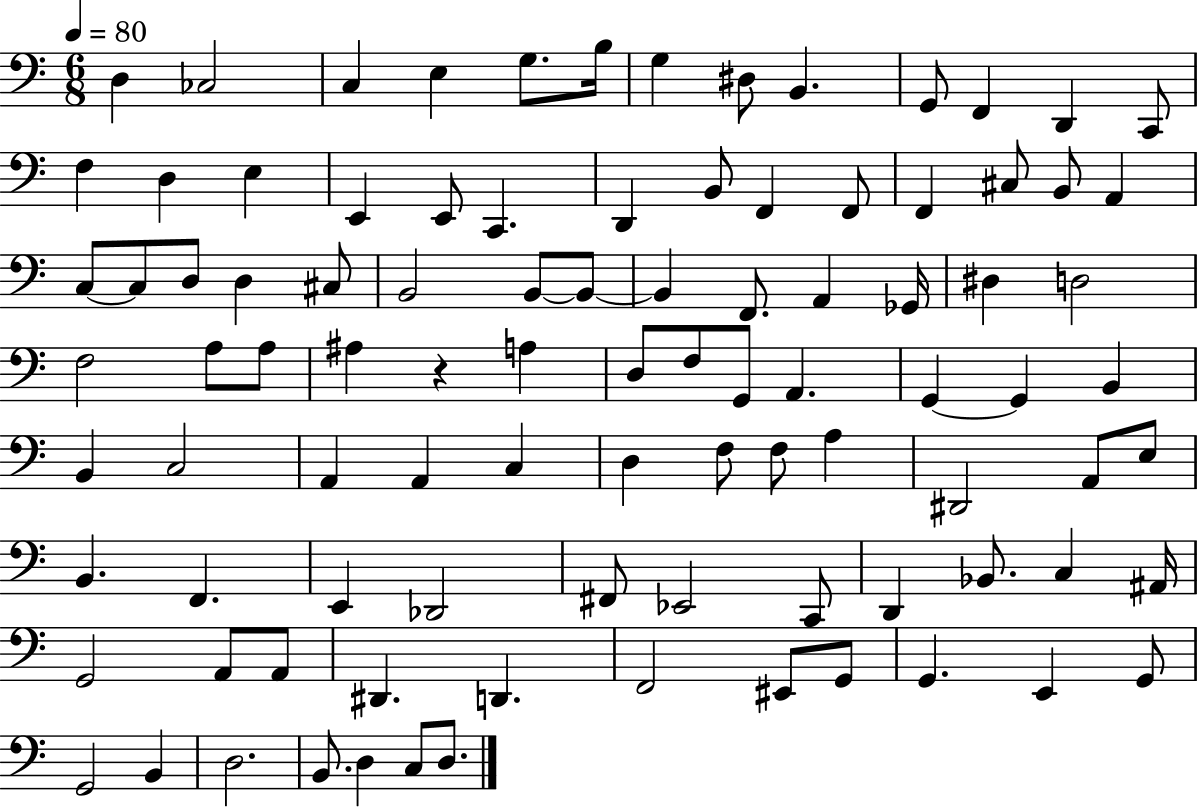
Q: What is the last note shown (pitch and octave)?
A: D3